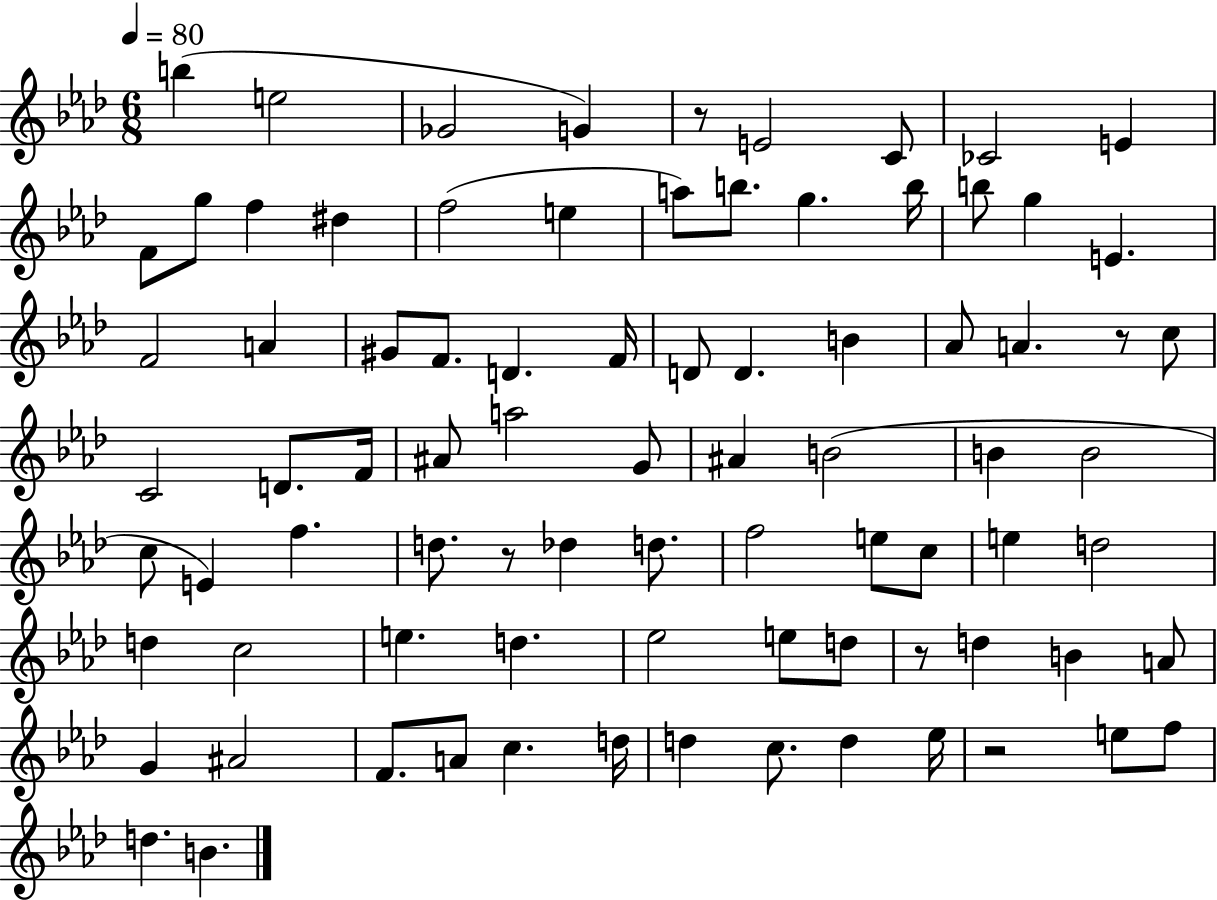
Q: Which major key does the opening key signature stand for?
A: Ab major